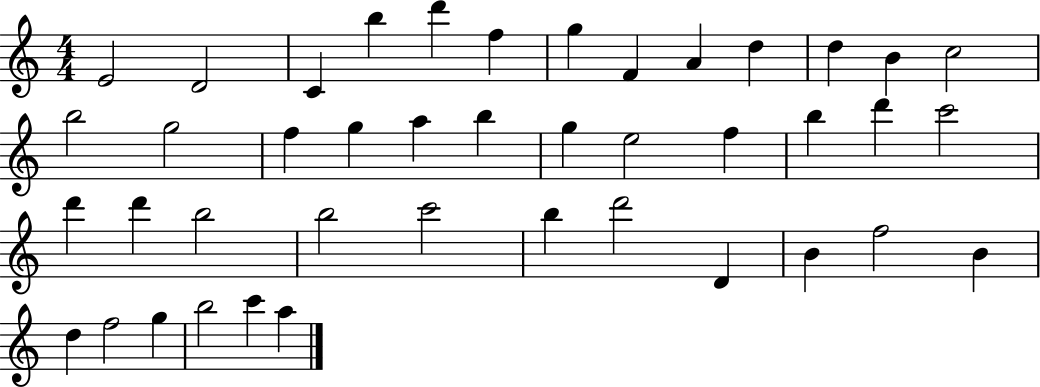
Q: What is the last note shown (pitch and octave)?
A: A5